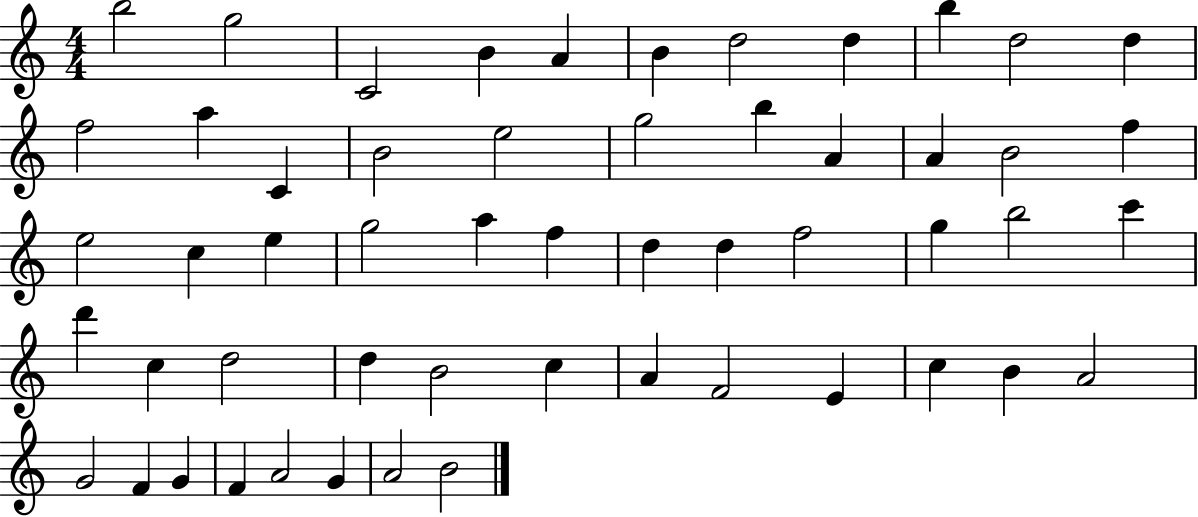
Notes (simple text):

B5/h G5/h C4/h B4/q A4/q B4/q D5/h D5/q B5/q D5/h D5/q F5/h A5/q C4/q B4/h E5/h G5/h B5/q A4/q A4/q B4/h F5/q E5/h C5/q E5/q G5/h A5/q F5/q D5/q D5/q F5/h G5/q B5/h C6/q D6/q C5/q D5/h D5/q B4/h C5/q A4/q F4/h E4/q C5/q B4/q A4/h G4/h F4/q G4/q F4/q A4/h G4/q A4/h B4/h